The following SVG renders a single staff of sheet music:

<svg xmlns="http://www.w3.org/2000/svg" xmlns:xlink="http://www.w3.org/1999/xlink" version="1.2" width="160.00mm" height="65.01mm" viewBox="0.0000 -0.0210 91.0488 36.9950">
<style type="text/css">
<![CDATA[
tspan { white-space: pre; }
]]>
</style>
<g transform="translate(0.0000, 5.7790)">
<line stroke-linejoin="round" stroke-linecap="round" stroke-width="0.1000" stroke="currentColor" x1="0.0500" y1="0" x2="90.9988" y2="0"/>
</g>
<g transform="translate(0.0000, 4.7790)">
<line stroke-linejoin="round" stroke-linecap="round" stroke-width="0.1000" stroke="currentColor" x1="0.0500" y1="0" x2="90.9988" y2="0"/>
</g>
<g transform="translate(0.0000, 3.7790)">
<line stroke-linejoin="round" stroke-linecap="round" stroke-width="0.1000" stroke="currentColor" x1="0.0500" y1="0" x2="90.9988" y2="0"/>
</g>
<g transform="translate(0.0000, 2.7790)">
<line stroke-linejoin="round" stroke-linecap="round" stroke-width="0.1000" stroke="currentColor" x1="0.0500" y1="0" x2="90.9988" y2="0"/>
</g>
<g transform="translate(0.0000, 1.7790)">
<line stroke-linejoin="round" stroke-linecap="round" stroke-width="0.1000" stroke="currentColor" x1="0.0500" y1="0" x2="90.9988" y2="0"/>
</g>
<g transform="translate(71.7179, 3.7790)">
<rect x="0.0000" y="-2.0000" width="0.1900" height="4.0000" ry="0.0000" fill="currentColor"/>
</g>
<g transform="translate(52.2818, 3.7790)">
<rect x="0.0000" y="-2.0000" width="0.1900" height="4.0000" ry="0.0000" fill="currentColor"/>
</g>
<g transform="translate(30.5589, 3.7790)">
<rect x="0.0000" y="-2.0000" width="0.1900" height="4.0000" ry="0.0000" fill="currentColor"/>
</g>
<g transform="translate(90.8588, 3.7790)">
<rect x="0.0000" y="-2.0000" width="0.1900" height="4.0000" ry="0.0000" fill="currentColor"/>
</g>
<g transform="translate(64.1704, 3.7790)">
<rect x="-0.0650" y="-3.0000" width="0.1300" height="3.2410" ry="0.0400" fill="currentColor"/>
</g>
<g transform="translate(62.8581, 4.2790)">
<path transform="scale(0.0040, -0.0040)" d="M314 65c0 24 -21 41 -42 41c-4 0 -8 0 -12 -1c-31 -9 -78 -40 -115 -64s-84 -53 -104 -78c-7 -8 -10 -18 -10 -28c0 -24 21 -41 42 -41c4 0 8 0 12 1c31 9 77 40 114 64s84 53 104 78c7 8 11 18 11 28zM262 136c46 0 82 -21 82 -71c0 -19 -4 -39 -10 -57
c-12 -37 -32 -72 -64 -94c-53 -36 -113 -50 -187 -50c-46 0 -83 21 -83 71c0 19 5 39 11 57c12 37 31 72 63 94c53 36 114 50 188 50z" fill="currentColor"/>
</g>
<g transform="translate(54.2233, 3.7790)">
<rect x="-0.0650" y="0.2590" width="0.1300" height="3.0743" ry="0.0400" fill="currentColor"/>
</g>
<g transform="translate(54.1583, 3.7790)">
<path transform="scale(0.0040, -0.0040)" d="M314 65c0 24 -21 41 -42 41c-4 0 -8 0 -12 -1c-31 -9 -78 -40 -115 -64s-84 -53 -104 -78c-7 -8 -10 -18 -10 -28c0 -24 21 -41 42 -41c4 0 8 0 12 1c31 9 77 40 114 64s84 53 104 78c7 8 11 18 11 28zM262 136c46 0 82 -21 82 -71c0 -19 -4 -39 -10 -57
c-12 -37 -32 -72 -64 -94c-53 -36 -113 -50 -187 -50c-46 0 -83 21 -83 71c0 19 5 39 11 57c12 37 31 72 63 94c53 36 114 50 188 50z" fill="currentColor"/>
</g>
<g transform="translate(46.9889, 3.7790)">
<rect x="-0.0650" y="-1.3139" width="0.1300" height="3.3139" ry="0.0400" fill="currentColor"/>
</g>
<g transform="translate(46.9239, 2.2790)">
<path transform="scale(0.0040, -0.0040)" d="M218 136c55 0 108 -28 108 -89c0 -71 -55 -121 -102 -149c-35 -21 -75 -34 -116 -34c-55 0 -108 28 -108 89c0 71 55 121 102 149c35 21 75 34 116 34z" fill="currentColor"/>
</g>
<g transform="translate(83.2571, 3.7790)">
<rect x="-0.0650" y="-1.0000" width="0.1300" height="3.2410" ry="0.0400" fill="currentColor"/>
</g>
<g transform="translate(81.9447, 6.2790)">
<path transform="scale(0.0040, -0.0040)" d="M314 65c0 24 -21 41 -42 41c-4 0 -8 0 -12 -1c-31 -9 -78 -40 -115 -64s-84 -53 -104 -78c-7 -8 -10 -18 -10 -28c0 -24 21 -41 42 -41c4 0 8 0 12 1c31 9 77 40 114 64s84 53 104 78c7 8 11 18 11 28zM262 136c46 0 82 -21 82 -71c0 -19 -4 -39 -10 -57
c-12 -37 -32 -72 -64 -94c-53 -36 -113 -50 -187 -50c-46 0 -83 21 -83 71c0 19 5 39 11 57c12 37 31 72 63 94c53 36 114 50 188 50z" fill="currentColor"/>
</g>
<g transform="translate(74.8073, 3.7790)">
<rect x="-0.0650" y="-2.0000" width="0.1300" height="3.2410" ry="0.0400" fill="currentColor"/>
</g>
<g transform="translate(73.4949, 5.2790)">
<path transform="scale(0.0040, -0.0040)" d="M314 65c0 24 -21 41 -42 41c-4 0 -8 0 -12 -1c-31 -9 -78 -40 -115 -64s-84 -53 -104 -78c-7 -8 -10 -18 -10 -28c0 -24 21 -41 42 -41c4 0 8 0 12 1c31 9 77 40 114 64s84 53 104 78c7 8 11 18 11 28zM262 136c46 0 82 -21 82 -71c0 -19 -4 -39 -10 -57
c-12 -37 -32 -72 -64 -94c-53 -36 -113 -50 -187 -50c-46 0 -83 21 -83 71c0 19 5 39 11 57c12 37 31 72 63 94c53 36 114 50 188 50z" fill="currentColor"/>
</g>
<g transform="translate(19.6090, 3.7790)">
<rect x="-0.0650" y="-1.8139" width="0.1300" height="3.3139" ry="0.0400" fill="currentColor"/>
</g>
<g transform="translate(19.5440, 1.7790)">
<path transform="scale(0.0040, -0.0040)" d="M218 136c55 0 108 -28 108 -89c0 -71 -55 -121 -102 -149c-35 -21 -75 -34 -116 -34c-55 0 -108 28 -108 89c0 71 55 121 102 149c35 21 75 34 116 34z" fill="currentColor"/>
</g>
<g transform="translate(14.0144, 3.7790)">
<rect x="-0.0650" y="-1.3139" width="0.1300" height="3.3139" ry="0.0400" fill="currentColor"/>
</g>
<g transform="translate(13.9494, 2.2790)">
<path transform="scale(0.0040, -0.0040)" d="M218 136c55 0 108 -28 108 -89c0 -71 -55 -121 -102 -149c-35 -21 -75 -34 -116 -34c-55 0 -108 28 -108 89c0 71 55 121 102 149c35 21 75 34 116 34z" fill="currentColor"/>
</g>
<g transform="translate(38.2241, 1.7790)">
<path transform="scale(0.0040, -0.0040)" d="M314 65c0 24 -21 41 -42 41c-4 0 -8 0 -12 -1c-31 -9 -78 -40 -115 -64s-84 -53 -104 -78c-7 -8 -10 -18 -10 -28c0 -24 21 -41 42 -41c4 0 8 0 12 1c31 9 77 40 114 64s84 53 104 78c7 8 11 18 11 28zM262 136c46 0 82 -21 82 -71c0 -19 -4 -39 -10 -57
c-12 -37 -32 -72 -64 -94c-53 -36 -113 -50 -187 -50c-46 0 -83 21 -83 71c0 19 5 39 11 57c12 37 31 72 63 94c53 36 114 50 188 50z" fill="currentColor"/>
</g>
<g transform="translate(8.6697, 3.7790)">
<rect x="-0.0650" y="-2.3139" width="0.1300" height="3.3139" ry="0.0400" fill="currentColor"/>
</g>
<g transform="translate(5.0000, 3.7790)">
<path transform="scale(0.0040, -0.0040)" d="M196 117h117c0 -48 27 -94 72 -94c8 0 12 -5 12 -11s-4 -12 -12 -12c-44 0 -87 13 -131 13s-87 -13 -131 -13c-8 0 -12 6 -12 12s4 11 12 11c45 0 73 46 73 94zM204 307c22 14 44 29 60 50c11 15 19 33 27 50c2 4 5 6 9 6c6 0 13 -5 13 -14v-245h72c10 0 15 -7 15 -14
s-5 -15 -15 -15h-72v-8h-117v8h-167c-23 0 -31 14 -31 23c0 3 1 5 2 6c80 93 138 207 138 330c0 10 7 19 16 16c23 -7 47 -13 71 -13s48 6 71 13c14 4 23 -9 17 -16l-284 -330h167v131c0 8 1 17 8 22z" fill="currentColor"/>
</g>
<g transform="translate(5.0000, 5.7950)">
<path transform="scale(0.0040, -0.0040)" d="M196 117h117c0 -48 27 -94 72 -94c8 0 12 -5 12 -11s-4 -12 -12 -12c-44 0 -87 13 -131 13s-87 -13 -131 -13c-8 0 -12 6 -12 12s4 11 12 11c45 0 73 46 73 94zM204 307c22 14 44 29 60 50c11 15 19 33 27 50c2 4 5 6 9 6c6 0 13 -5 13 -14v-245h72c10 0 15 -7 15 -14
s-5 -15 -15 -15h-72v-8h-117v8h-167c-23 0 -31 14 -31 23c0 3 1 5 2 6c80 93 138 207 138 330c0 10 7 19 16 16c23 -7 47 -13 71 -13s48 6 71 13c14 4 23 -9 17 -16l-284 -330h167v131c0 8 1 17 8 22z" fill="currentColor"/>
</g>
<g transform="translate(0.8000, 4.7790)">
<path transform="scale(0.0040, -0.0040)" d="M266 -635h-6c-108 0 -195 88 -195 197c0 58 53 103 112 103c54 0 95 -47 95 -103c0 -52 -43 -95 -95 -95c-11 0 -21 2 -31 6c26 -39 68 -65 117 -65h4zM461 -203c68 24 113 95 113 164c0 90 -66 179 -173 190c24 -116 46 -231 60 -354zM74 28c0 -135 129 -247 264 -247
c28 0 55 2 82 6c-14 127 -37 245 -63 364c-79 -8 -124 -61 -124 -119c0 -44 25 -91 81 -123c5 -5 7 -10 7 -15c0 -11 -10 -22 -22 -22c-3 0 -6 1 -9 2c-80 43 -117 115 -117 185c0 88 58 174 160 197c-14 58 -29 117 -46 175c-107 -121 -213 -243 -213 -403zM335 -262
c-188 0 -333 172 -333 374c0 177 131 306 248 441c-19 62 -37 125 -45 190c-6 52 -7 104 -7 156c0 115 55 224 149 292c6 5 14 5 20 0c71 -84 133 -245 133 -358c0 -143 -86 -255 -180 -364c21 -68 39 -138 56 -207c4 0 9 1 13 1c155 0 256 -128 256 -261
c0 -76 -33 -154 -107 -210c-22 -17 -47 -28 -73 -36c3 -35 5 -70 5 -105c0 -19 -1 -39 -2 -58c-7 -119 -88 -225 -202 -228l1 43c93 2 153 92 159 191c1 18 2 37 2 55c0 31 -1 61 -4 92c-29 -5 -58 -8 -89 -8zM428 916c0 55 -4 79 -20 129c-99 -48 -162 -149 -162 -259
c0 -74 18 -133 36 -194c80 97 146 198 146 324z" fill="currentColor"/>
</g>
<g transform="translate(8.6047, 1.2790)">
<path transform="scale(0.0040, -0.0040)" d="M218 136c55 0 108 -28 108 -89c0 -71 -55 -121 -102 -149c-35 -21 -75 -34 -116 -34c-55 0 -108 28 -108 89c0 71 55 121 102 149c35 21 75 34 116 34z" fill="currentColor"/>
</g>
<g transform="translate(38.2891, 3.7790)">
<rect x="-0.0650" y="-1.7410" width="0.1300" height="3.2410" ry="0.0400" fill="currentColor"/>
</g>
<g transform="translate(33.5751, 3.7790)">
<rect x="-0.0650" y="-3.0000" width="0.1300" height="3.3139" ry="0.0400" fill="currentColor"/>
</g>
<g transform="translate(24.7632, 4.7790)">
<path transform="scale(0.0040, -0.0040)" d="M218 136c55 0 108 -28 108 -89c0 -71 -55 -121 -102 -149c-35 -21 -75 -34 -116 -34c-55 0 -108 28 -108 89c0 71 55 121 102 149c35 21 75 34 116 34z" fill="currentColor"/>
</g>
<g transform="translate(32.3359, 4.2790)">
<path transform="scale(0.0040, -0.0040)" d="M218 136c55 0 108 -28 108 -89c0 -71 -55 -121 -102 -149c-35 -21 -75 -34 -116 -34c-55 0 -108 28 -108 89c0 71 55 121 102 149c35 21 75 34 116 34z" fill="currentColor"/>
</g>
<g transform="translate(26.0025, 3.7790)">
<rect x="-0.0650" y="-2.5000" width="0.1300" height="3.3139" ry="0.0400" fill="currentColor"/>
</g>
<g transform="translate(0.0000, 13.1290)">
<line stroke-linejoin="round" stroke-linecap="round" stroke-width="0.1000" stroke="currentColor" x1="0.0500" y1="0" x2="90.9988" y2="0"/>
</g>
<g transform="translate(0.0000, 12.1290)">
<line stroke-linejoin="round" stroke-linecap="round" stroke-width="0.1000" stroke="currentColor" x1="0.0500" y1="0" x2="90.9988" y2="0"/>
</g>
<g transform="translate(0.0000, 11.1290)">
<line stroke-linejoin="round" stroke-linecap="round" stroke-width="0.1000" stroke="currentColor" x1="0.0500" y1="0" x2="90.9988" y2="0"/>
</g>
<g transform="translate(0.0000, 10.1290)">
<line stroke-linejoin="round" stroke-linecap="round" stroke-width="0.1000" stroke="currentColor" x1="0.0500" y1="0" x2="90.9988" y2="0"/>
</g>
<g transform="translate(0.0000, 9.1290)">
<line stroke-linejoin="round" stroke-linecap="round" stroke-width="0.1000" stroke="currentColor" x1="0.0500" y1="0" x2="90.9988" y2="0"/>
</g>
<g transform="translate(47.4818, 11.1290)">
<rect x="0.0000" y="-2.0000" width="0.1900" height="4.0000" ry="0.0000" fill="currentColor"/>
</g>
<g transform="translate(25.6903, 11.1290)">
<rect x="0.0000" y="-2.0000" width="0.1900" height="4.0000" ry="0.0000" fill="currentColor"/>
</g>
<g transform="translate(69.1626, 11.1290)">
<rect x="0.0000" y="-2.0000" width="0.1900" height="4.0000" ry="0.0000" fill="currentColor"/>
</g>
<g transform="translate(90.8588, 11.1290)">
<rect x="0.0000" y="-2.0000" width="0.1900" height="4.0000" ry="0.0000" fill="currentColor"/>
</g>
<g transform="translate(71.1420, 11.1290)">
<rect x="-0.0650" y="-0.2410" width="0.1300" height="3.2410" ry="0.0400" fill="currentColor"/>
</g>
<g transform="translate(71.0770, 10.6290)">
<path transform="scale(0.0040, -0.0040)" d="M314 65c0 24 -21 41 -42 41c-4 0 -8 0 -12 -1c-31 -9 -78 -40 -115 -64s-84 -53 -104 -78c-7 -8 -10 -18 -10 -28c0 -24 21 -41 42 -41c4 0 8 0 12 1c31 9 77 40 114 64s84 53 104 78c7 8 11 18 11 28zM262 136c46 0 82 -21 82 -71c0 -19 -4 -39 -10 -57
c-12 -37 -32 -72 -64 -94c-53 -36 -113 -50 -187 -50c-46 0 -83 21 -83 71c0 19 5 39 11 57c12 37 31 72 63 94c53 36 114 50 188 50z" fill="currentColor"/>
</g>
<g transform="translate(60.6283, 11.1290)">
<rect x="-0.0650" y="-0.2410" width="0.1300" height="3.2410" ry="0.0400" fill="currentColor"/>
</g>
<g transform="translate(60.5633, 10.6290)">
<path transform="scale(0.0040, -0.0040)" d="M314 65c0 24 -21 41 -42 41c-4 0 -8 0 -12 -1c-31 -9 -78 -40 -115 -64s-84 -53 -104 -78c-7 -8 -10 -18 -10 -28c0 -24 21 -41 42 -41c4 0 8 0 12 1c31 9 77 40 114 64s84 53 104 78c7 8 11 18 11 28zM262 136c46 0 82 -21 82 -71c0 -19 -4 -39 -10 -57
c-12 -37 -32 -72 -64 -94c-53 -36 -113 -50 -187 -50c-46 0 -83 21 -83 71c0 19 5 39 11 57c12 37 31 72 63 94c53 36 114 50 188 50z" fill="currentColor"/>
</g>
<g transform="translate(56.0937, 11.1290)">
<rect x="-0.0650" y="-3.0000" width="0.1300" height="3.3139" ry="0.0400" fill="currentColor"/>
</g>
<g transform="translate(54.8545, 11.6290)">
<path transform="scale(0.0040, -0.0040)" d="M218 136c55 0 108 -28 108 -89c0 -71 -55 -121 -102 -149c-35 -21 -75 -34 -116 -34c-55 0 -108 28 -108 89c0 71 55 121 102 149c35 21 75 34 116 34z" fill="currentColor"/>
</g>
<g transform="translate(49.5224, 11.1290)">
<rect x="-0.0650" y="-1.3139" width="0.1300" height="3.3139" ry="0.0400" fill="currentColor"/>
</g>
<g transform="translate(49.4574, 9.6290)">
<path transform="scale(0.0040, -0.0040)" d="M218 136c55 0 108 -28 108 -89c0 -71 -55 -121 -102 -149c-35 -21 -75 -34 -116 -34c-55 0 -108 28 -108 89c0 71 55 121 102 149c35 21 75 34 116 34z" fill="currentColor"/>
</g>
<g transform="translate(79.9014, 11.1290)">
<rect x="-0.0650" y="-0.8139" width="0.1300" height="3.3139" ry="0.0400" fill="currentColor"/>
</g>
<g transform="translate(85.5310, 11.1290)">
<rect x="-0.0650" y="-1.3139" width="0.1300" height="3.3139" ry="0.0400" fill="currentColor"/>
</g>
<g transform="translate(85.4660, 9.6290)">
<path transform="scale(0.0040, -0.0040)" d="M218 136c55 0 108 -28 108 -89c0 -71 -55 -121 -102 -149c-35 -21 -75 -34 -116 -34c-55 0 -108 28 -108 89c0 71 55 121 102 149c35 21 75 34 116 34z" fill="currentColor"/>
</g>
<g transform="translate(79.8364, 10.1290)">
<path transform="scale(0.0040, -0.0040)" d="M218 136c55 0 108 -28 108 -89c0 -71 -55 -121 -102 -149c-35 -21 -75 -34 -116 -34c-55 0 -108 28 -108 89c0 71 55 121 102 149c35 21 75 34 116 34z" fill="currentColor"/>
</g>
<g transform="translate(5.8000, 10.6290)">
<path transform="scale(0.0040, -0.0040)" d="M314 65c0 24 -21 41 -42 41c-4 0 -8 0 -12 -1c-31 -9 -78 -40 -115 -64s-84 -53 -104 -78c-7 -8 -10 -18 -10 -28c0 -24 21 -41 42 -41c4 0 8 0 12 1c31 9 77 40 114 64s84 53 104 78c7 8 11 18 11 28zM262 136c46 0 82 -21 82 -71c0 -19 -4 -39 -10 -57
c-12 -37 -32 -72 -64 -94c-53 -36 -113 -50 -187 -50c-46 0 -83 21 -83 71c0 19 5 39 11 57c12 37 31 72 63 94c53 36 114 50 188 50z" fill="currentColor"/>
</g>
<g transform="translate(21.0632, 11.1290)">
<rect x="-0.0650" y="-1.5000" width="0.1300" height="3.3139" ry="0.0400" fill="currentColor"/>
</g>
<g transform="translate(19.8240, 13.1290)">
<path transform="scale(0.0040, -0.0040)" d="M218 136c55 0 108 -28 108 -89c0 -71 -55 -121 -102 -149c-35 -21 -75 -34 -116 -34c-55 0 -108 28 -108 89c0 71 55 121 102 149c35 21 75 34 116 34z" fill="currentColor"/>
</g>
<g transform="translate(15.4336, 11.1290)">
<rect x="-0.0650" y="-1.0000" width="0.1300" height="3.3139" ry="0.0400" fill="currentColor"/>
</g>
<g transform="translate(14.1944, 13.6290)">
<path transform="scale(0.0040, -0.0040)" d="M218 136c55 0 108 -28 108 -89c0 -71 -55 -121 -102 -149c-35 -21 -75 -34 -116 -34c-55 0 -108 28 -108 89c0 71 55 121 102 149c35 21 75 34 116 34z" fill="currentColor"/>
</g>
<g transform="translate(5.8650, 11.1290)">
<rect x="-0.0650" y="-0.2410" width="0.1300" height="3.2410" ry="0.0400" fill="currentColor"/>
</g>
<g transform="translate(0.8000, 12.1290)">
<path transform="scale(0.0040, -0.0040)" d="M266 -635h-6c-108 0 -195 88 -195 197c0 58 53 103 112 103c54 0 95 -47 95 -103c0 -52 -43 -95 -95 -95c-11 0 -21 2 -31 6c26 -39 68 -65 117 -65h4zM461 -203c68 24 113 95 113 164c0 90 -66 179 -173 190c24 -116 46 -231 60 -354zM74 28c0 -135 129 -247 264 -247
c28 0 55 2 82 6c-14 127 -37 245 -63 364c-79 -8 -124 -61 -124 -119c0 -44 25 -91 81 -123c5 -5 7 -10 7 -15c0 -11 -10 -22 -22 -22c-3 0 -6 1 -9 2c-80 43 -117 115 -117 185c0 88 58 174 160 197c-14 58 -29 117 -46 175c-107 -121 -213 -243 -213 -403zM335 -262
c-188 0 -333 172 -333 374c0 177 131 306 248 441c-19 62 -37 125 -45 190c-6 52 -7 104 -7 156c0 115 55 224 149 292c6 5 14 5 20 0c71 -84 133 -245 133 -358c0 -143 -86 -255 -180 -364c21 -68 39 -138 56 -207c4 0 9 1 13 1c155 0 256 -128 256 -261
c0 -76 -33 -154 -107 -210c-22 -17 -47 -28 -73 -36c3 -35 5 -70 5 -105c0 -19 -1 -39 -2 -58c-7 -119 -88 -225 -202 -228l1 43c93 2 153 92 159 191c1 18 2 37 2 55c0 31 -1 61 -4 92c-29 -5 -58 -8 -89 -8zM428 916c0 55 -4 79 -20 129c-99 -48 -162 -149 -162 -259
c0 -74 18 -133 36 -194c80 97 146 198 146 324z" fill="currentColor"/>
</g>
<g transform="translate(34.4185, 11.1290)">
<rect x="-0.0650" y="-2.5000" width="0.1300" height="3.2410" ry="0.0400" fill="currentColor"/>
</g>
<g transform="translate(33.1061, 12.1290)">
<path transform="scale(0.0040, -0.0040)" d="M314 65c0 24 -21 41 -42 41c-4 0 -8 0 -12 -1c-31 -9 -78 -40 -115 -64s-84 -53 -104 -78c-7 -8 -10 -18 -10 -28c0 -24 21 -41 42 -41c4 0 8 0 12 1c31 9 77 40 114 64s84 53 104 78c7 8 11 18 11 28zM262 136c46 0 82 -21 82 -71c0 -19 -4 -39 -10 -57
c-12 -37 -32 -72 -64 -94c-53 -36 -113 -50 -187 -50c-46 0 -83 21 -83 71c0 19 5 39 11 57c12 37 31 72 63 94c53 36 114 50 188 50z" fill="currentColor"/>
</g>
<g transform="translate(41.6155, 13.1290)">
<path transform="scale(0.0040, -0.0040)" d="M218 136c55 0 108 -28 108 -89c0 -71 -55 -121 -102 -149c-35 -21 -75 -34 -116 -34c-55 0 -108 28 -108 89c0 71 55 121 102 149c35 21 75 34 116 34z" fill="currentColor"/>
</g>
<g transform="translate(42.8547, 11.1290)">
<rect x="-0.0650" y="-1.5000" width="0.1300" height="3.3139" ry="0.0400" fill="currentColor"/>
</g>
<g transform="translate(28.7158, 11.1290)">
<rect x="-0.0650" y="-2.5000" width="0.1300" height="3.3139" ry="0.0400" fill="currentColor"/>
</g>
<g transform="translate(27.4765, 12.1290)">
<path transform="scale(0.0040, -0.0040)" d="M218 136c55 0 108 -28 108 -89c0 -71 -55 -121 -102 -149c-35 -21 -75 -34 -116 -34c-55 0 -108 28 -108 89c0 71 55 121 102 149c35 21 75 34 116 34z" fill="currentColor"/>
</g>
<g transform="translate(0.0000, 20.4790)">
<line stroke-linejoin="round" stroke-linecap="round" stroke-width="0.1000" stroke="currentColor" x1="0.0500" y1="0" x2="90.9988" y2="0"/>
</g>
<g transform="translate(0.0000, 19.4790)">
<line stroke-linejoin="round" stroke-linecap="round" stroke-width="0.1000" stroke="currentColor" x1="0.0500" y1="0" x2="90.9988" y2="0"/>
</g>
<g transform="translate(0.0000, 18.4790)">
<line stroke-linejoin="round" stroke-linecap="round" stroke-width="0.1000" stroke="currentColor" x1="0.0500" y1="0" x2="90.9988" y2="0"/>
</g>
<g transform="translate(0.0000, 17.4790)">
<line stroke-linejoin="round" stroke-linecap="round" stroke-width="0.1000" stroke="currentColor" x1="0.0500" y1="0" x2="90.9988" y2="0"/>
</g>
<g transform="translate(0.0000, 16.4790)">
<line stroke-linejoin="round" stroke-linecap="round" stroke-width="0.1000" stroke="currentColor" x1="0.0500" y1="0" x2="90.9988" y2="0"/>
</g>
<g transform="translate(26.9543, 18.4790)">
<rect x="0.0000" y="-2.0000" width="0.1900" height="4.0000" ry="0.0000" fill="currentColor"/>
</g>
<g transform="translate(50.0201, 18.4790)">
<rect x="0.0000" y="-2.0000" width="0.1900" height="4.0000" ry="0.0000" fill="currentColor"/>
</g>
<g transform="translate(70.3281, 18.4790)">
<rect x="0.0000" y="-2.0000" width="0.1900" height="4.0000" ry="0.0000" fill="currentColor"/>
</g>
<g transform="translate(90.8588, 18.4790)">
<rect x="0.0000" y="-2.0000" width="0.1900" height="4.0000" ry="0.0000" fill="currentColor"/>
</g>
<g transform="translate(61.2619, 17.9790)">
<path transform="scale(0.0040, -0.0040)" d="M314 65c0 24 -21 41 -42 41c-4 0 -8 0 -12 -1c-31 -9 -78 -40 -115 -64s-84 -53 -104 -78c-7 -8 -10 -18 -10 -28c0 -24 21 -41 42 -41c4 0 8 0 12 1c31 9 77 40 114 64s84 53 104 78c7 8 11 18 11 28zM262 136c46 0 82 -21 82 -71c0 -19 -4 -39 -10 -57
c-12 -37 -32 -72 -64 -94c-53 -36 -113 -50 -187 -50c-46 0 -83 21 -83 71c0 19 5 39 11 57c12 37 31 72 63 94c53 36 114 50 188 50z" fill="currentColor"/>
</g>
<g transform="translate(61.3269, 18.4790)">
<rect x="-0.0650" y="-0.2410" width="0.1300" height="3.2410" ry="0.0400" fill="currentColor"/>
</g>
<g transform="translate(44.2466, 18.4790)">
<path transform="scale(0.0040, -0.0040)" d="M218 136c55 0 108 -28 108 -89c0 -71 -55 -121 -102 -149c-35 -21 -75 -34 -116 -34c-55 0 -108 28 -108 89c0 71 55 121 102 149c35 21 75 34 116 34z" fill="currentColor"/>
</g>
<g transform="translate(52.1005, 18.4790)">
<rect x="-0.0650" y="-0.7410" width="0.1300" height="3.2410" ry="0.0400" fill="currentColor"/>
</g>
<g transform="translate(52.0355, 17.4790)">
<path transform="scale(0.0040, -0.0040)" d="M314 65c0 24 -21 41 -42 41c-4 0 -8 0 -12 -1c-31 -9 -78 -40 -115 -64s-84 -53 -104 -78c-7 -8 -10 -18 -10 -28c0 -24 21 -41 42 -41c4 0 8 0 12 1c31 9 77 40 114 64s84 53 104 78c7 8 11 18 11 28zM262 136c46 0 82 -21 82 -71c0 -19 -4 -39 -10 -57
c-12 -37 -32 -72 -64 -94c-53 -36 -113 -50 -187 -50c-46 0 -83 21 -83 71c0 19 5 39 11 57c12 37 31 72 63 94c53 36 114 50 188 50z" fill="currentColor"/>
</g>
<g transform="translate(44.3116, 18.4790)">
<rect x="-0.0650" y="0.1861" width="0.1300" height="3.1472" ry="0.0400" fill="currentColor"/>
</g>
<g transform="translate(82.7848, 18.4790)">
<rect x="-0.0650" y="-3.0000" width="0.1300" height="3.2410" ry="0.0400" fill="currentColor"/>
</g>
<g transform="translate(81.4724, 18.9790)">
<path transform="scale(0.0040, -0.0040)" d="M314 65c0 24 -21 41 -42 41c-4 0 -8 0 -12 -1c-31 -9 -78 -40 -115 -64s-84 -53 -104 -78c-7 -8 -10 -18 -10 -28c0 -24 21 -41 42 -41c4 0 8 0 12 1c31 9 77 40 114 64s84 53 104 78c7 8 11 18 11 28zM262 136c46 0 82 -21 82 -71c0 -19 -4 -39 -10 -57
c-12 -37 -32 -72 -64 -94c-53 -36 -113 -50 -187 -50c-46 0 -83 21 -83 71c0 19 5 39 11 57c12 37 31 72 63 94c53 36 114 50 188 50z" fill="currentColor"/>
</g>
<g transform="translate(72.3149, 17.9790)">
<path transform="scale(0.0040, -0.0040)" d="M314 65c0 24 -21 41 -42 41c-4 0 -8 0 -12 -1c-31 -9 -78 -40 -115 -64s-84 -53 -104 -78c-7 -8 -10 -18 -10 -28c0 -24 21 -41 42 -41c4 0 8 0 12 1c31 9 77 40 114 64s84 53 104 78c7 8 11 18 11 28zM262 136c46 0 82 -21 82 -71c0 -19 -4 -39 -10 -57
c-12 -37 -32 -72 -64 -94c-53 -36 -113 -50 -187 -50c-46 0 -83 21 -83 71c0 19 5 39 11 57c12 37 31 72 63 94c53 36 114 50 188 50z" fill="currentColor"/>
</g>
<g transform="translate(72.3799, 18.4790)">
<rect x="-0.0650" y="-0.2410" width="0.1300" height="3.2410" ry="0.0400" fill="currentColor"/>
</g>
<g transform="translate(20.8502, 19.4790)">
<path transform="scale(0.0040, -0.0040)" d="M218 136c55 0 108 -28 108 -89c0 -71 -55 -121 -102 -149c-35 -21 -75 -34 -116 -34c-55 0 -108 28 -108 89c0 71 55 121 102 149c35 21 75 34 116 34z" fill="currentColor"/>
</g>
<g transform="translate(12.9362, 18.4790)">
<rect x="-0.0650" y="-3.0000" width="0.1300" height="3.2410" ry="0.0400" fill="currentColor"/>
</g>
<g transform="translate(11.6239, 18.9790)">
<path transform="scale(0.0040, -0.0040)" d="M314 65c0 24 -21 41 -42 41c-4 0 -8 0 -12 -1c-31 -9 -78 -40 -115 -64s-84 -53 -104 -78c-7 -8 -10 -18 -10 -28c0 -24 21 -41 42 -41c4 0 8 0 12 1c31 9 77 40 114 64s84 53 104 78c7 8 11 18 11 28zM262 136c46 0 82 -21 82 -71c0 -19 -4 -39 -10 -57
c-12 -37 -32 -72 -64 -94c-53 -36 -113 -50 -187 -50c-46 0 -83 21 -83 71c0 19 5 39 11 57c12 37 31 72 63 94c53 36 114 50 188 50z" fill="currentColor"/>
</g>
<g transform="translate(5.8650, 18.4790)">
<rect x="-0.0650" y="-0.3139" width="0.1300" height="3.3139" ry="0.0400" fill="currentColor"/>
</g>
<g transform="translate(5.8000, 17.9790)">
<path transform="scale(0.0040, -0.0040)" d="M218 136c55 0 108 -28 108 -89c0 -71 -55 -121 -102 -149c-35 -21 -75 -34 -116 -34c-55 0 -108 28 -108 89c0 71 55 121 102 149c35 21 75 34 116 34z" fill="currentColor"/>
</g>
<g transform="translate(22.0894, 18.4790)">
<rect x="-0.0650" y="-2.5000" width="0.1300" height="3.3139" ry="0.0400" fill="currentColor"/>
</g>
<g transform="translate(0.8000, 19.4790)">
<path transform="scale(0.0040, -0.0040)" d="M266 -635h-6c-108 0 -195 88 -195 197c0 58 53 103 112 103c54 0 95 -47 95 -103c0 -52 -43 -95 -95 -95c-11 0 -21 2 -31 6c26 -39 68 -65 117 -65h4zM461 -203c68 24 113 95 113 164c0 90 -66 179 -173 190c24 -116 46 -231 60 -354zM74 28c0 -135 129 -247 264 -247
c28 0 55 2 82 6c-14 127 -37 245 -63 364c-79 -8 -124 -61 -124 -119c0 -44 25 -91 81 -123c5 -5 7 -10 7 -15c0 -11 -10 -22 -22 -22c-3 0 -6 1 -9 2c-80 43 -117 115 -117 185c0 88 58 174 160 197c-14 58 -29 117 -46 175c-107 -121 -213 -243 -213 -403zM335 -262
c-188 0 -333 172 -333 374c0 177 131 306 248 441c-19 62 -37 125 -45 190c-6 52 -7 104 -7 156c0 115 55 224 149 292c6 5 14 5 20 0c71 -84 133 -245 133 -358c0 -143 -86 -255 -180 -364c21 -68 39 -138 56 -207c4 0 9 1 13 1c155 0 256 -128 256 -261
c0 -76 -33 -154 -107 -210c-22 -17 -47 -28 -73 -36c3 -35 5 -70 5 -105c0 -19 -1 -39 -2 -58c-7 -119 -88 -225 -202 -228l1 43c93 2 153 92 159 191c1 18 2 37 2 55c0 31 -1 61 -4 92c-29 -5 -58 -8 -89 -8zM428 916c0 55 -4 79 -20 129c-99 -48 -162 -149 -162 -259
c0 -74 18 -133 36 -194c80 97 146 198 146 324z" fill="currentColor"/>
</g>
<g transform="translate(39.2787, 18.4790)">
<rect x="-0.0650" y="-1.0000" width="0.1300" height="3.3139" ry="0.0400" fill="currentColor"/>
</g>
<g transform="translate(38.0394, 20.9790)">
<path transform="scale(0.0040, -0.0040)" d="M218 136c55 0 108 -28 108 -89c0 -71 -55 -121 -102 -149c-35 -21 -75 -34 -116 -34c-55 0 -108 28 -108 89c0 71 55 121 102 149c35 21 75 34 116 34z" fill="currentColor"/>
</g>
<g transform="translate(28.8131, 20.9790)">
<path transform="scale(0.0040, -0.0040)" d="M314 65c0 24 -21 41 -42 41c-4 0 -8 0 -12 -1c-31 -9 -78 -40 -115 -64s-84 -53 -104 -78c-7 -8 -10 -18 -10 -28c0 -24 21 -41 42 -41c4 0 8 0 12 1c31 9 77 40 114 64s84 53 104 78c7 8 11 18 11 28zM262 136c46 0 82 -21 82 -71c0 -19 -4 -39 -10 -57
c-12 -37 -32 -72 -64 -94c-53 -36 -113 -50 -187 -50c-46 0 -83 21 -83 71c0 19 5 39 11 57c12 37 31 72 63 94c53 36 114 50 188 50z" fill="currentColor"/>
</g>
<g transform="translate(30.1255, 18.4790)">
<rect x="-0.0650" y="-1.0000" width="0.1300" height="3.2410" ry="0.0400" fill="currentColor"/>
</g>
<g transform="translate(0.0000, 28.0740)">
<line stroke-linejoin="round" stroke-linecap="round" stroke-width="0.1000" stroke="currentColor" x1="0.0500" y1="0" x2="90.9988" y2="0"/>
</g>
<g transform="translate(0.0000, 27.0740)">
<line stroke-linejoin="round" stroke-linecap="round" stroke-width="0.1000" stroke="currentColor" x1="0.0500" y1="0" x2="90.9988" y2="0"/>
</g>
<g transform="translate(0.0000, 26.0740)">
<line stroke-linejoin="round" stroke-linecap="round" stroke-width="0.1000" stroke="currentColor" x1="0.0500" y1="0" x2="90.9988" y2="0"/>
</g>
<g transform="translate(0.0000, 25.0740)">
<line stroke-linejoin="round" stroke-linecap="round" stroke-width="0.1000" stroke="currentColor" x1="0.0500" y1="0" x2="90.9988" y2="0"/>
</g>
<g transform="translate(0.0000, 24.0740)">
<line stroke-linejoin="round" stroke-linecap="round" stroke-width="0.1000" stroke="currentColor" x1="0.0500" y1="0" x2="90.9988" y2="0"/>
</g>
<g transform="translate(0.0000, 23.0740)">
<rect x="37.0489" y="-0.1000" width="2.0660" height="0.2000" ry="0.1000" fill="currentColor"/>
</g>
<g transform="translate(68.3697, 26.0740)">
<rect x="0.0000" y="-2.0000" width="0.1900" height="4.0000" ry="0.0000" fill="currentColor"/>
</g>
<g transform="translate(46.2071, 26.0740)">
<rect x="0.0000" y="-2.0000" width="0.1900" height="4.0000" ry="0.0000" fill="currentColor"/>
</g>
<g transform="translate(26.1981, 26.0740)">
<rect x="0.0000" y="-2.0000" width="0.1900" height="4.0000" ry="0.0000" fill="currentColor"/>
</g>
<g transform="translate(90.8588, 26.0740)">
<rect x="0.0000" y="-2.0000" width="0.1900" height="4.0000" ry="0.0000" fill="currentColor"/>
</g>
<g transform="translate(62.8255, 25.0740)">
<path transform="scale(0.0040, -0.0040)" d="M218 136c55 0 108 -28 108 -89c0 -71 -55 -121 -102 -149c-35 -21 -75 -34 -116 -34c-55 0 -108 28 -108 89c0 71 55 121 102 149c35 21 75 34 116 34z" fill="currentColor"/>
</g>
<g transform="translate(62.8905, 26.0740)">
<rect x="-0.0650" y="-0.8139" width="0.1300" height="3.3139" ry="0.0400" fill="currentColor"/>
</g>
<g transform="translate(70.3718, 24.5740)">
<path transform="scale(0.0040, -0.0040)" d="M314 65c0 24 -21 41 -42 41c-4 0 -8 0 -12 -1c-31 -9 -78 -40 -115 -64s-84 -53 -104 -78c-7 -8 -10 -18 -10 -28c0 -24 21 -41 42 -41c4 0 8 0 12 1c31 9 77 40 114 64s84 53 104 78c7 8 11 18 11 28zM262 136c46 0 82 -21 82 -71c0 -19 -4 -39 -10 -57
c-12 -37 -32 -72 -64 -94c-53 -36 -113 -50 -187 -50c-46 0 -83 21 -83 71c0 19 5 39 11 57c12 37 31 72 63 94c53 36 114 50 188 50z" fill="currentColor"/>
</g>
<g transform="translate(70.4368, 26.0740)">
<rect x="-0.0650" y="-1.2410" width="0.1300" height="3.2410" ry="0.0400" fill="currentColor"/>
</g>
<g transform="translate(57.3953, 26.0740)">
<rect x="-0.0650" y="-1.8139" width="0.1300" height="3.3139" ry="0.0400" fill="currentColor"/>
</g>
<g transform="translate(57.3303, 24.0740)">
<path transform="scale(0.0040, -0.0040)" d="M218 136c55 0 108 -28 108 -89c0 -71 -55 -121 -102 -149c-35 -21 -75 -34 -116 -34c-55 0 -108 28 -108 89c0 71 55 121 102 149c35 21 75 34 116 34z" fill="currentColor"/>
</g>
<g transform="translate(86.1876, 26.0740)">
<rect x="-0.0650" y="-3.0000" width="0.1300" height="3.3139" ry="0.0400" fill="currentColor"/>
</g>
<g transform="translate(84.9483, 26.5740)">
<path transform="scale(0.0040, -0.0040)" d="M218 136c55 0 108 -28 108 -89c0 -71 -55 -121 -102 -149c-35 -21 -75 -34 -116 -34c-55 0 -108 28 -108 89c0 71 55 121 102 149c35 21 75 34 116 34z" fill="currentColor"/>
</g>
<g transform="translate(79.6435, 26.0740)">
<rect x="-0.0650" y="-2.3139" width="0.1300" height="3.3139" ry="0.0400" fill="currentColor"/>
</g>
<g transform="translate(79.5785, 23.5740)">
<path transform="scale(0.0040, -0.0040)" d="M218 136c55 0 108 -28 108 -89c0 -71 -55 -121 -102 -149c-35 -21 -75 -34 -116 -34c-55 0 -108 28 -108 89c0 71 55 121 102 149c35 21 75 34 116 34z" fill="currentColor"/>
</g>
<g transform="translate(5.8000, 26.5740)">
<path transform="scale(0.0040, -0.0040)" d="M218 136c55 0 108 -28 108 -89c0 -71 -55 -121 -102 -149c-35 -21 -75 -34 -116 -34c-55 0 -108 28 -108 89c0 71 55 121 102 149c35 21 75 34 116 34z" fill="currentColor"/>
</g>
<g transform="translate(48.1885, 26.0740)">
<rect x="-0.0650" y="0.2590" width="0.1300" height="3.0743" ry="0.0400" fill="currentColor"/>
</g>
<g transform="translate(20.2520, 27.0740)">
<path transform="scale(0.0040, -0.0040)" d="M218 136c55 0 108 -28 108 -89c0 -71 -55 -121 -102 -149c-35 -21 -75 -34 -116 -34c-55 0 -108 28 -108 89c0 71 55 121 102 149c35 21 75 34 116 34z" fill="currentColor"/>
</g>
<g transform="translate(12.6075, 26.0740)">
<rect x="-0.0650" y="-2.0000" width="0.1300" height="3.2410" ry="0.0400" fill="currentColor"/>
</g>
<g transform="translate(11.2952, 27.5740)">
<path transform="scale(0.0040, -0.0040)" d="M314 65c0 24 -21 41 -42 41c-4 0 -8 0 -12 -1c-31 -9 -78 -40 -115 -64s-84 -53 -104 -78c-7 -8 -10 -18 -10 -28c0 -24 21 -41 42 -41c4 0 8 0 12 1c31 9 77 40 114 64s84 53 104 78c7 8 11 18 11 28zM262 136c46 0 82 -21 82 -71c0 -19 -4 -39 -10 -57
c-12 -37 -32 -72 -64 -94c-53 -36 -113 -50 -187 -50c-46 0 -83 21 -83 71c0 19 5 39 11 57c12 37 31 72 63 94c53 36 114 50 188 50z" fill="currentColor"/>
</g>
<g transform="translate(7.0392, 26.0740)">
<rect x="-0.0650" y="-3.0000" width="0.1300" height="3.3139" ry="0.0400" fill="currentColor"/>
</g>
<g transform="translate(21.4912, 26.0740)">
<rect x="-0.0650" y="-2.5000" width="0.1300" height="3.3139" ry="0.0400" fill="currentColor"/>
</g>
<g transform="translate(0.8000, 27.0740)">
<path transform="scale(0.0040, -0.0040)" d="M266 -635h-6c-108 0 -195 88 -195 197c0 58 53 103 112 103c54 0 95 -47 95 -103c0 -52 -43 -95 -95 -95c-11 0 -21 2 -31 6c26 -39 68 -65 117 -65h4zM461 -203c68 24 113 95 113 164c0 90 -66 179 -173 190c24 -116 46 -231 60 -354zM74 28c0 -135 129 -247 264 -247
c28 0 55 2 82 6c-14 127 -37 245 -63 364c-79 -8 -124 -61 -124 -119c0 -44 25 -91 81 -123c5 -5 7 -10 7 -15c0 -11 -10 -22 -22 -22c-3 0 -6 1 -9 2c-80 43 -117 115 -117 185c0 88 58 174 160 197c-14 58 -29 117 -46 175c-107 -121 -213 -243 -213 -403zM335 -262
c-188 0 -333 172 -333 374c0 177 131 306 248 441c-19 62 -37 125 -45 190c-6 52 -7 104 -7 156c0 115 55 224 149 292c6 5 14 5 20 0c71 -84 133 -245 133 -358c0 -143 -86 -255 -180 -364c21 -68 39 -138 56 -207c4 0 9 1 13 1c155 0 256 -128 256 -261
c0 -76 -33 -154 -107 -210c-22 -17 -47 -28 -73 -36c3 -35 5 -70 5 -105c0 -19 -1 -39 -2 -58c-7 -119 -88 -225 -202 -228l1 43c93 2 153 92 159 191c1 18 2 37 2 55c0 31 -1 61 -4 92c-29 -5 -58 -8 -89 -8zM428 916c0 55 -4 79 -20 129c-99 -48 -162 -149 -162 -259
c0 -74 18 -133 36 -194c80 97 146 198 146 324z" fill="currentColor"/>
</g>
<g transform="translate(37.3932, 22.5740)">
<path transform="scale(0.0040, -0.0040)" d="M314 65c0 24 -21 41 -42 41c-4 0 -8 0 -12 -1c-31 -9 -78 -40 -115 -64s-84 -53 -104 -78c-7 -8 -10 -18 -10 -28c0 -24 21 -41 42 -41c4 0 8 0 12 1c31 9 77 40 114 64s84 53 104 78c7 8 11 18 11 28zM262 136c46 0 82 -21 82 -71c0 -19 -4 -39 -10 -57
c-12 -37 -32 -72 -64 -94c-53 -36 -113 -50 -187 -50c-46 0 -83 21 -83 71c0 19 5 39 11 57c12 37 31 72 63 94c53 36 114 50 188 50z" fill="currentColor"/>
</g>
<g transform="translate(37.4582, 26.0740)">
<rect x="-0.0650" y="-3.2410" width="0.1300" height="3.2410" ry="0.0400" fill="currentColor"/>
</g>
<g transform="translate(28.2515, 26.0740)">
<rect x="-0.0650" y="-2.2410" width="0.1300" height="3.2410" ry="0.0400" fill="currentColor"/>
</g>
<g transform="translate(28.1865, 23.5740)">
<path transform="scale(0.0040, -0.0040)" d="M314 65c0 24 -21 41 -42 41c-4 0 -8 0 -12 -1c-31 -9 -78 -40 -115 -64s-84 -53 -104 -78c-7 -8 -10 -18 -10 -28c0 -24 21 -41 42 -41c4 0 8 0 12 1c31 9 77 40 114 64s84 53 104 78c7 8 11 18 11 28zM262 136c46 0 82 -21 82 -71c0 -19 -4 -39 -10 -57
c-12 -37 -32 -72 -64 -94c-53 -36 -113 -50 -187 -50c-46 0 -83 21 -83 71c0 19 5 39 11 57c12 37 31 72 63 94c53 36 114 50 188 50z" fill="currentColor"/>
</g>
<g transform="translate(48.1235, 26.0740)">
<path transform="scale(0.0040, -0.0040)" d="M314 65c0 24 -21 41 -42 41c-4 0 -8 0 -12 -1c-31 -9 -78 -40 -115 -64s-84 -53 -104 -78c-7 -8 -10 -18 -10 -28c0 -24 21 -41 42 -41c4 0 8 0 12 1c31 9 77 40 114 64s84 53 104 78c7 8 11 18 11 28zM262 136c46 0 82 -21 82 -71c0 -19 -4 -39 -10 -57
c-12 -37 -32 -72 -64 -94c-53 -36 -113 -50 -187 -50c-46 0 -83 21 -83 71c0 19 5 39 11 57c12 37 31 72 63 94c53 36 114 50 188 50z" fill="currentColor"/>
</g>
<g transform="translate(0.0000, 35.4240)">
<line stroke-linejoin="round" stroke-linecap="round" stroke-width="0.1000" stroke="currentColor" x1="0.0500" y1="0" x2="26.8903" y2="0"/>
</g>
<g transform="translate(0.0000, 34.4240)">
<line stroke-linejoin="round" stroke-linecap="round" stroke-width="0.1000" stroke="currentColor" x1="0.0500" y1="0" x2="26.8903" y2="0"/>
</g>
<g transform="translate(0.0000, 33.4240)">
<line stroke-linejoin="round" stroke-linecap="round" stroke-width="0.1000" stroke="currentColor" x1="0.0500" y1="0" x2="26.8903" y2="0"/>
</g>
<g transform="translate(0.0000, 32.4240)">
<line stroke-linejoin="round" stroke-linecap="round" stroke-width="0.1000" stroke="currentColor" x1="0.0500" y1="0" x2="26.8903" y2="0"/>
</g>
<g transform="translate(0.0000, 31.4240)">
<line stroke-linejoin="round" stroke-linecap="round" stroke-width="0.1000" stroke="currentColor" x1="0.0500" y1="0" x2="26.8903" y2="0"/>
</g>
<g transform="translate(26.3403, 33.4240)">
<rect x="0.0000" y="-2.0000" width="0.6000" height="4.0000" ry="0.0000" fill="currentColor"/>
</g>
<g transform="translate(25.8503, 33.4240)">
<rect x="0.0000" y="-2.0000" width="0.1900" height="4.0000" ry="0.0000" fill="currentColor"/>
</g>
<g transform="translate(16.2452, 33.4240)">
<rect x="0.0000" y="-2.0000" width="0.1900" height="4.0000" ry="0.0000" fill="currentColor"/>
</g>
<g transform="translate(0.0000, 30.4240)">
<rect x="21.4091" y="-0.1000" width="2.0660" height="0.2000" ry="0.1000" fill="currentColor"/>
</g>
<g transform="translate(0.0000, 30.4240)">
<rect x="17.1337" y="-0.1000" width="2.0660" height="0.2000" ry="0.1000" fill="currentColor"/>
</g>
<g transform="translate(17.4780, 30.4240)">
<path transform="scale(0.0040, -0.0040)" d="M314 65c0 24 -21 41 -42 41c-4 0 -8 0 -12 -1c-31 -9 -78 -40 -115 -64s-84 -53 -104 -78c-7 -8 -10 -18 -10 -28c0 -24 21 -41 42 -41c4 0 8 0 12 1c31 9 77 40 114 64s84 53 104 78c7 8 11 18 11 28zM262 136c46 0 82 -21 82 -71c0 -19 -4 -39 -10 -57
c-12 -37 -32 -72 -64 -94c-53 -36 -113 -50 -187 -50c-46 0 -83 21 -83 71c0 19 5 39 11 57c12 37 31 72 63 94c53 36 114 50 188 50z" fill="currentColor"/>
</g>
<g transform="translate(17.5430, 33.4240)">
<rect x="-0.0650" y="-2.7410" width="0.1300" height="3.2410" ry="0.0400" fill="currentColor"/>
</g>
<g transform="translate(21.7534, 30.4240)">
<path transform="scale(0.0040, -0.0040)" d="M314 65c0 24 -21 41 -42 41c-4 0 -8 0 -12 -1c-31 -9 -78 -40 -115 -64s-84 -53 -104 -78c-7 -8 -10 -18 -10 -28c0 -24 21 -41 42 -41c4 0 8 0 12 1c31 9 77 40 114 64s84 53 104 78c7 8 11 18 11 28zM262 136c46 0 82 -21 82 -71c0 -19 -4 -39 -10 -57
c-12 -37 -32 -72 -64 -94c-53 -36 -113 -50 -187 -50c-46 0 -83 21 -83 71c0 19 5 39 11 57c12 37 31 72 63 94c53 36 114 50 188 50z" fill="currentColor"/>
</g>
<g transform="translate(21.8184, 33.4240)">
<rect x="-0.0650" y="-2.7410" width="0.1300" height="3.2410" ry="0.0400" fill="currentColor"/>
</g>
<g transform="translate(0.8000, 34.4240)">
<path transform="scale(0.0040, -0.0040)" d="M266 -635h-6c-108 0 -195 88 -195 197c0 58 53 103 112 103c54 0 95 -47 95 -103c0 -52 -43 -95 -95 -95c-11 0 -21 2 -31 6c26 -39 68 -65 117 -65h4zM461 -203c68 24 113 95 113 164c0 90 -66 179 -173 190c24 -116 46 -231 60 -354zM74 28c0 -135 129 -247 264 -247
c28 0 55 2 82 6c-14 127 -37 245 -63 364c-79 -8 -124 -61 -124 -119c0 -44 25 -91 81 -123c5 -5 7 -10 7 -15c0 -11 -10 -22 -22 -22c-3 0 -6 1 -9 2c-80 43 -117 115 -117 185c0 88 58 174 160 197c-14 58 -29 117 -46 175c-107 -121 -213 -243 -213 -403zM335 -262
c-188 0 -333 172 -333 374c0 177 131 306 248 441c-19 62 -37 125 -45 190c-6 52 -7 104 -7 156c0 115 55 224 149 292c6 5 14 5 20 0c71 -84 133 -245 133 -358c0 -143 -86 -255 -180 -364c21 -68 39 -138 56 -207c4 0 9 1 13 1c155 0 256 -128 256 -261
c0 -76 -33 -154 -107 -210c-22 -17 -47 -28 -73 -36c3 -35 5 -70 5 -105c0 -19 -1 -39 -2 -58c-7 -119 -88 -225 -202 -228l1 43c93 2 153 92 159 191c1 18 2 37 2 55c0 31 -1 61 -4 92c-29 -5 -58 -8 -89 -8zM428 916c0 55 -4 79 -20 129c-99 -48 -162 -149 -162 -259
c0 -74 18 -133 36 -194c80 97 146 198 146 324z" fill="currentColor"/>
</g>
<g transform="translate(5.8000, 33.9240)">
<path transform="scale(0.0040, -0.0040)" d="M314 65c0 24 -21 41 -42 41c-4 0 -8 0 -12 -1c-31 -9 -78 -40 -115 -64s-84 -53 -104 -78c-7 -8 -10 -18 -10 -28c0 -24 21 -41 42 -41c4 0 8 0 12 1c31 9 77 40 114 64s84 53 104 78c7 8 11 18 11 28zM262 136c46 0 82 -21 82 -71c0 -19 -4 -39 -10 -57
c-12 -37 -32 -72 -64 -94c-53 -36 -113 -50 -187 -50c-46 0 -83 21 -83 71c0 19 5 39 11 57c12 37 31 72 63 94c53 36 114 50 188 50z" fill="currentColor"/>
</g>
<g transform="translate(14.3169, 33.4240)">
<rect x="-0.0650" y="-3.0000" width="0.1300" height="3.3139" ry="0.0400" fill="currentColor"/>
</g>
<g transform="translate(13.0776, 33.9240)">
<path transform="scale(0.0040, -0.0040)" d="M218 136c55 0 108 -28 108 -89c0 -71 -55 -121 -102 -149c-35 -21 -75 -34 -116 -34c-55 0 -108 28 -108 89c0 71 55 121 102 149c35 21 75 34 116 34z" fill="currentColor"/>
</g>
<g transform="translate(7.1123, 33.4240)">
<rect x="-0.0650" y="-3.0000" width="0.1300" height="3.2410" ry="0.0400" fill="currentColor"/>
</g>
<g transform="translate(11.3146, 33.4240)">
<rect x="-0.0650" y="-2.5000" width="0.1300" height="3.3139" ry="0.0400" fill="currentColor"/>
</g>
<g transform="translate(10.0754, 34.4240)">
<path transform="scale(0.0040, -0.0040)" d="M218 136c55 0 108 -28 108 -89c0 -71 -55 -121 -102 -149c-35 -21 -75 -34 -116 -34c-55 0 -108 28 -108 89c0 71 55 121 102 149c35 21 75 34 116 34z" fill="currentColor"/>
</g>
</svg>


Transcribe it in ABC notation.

X:1
T:
M:4/4
L:1/8
K:C
g2 e2 f2 G2 | A2 f4 e2 | B4 A4 | F4 D4 |
c4 D2 E2 | G2 G4 E2 | e2 A2 c4 | c4 d2 e2 |
c2 A4 G2 | D4 D2 B2 | d4 c4 | c4 A4 |
A2 F4 G2 | g4 b4 | B4 f2 d2 | e4 g2 A2 |
A4 G2 A2 | a4 a4 |]